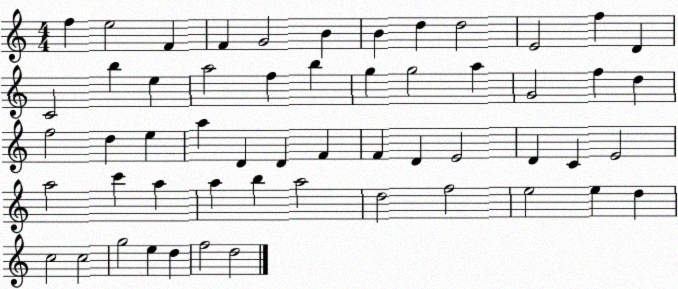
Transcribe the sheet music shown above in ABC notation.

X:1
T:
M:4/4
L:1/8
K:C
f2 e4 F2 | F2 G4 B2 | B2 d2 d4 | E4 f2 D2 |
C4 b2 e2 | a4 f2 b2 | g2 g4 a2 | G4 f2 d2 |
f4 d2 e2 | a2 D2 D2 F2 | F2 D2 E4 | D2 C2 E4 |
a4 c'2 a2 | a2 b2 a4 | d4 f4 | e4 e2 d2 |
c4 c4 | g4 e2 d2 | f4 d4 |]